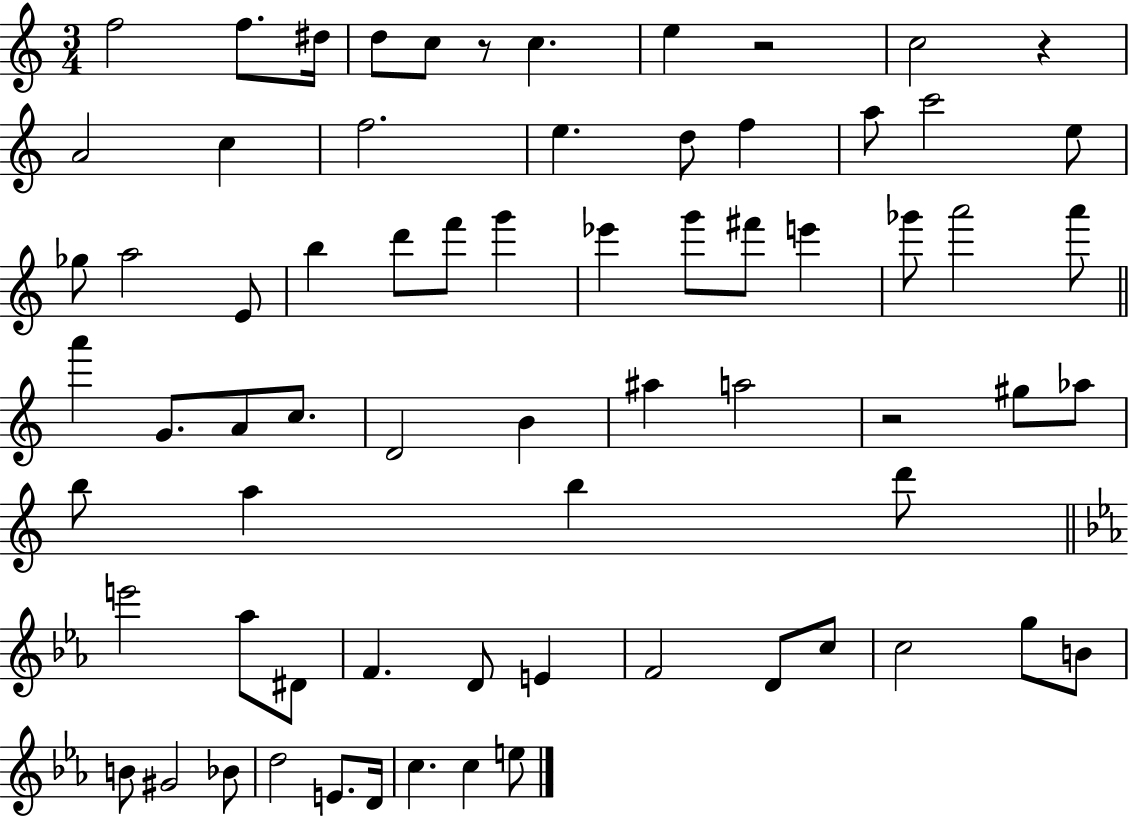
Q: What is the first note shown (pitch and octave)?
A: F5